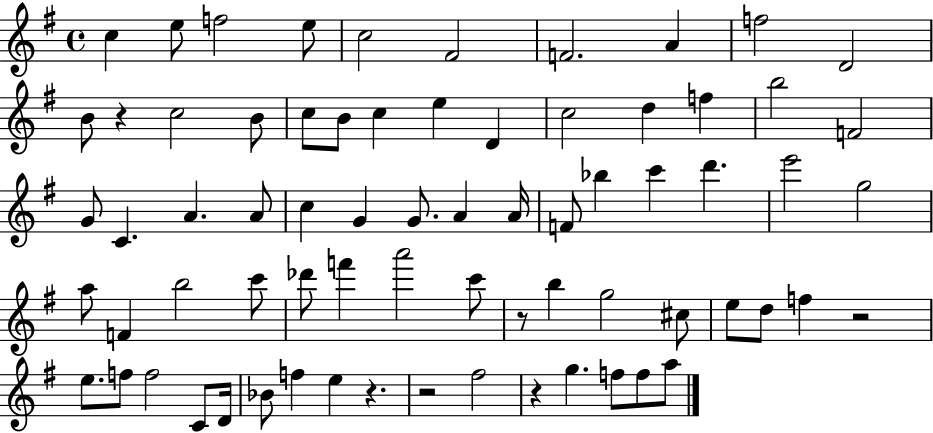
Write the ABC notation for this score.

X:1
T:
M:C
L:1/8
K:G
c2 e =f4 e | c4 F4 | =F6 A2 | =f4 D4 |
B z2 c4 B | c B c2 e2 D2 | c4 d2 =f2 | b4 =F4 |
G C3 A3 A | c2 G2 G3/2 A2 A/2 | =F _b2 c'2 d'3 | e'4 g4 |
a =F2 b4 c' | _d' =f'2 a'4 c' | z b2 g4 ^c | e d =f2 z4 |
e3/2 =f =f4 C D/2 | _B =f2 e2 z3 | z4 f4 | z2 g3 =f =f a |]